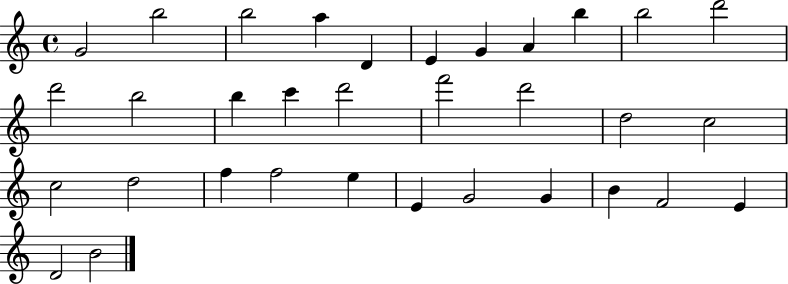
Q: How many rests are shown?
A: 0